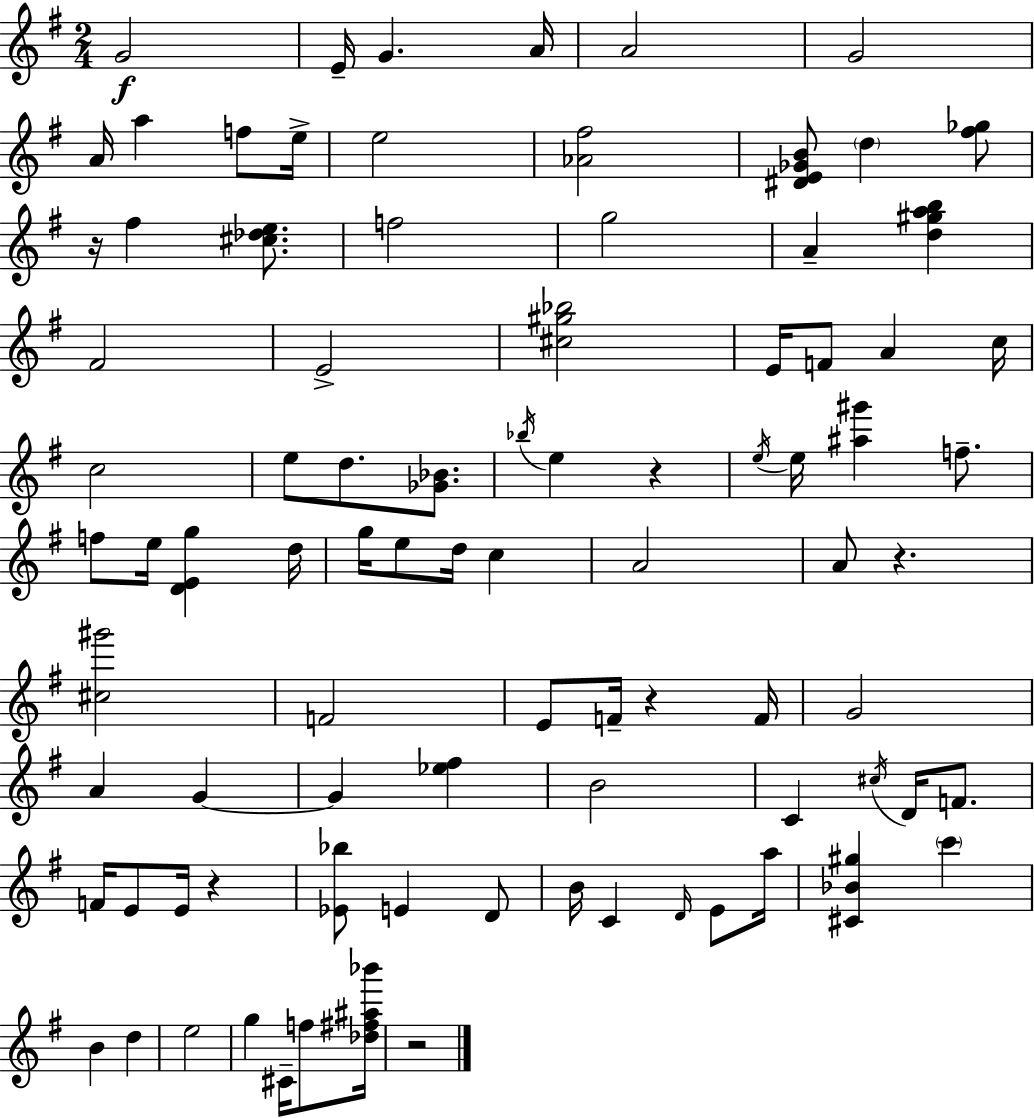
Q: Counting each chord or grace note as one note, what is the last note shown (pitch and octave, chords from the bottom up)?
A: [Db5,F#5,A#5,Bb6]